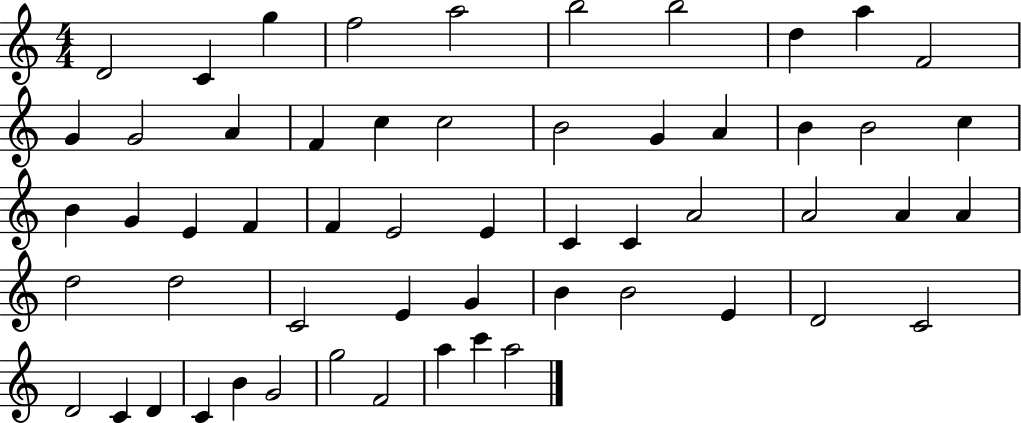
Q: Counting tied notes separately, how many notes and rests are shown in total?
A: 56